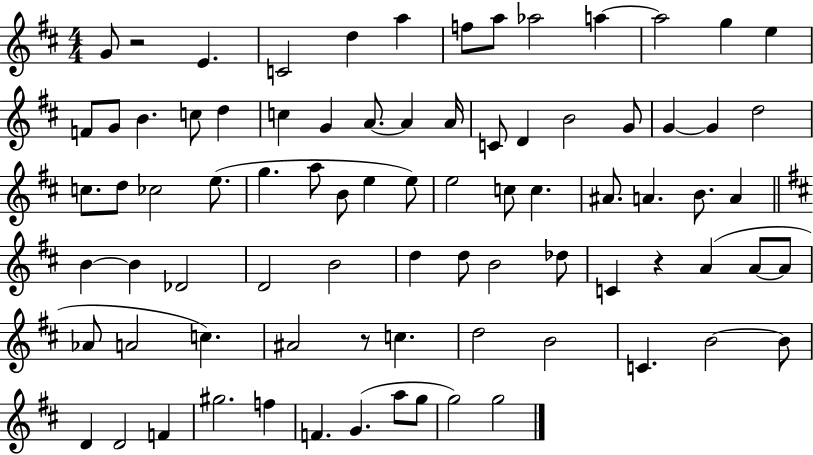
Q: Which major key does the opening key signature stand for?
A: D major